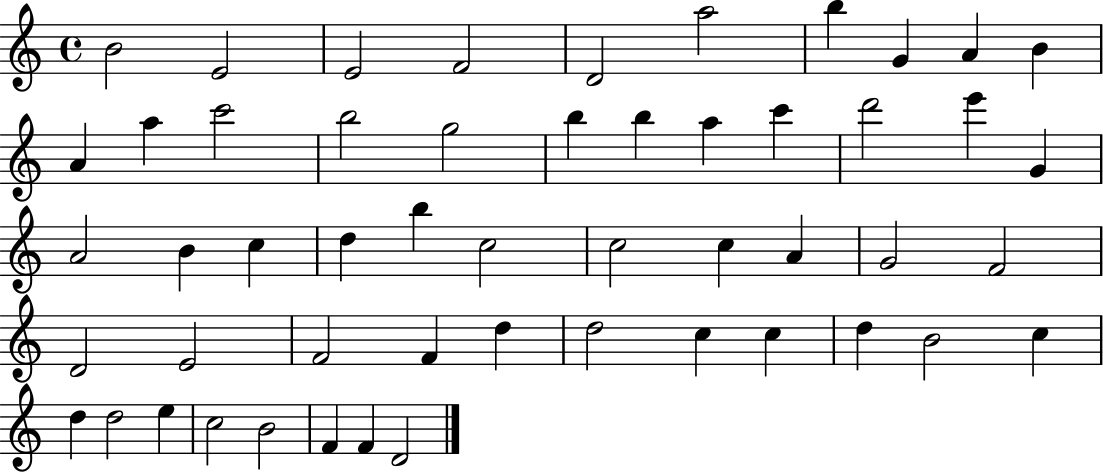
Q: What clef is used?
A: treble